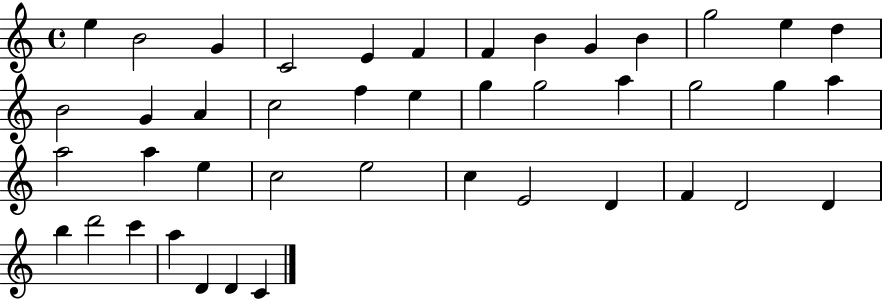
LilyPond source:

{
  \clef treble
  \time 4/4
  \defaultTimeSignature
  \key c \major
  e''4 b'2 g'4 | c'2 e'4 f'4 | f'4 b'4 g'4 b'4 | g''2 e''4 d''4 | \break b'2 g'4 a'4 | c''2 f''4 e''4 | g''4 g''2 a''4 | g''2 g''4 a''4 | \break a''2 a''4 e''4 | c''2 e''2 | c''4 e'2 d'4 | f'4 d'2 d'4 | \break b''4 d'''2 c'''4 | a''4 d'4 d'4 c'4 | \bar "|."
}